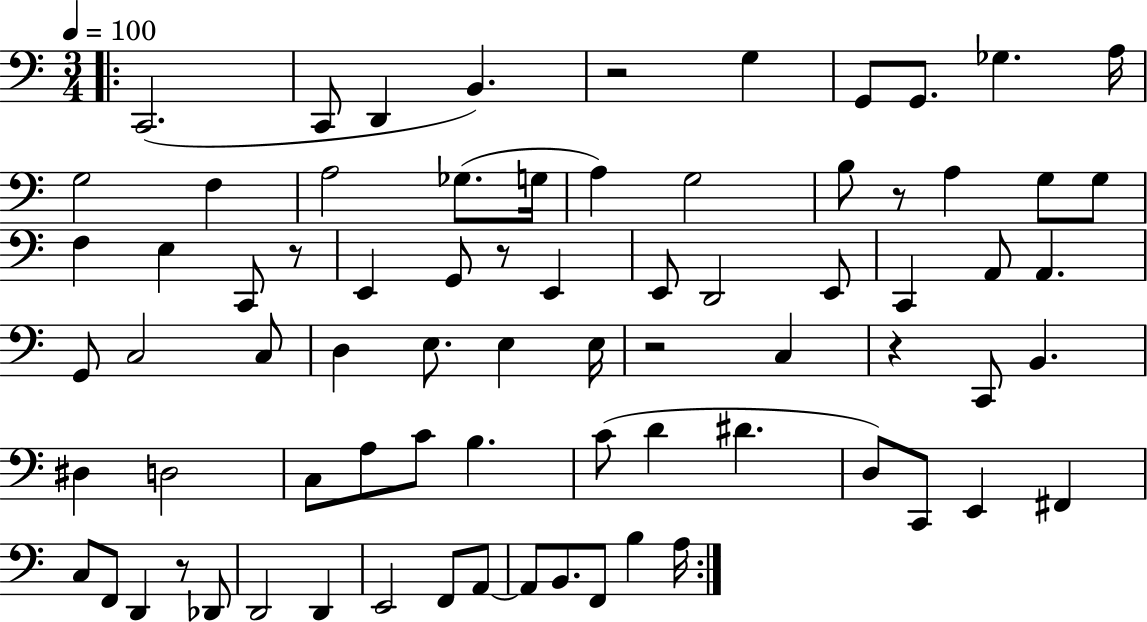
C2/h. C2/e D2/q B2/q. R/h G3/q G2/e G2/e. Gb3/q. A3/s G3/h F3/q A3/h Gb3/e. G3/s A3/q G3/h B3/e R/e A3/q G3/e G3/e F3/q E3/q C2/e R/e E2/q G2/e R/e E2/q E2/e D2/h E2/e C2/q A2/e A2/q. G2/e C3/h C3/e D3/q E3/e. E3/q E3/s R/h C3/q R/q C2/e B2/q. D#3/q D3/h C3/e A3/e C4/e B3/q. C4/e D4/q D#4/q. D3/e C2/e E2/q F#2/q C3/e F2/e D2/q R/e Db2/e D2/h D2/q E2/h F2/e A2/e A2/e B2/e. F2/e B3/q A3/s